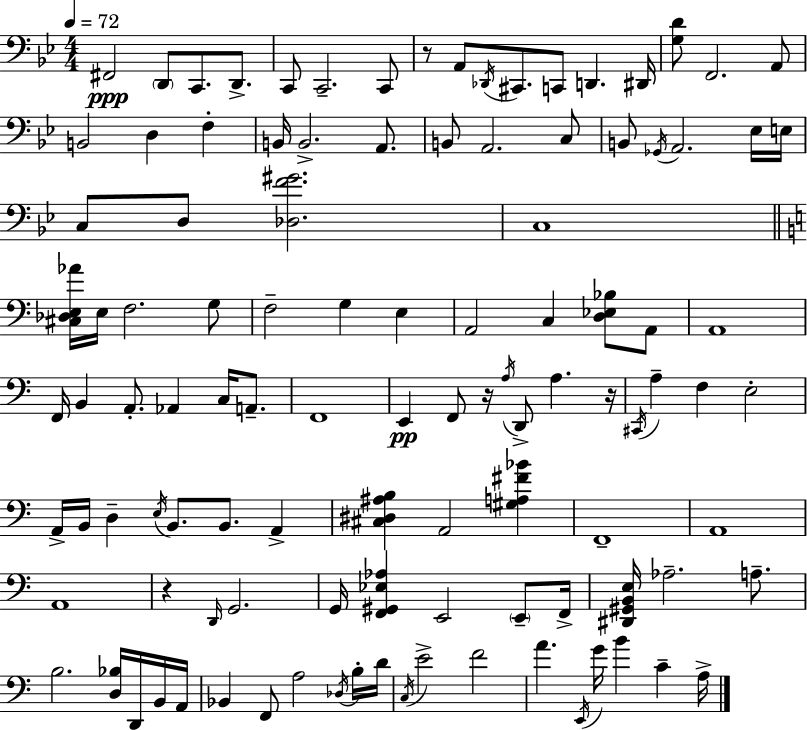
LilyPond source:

{
  \clef bass
  \numericTimeSignature
  \time 4/4
  \key bes \major
  \tempo 4 = 72
  fis,2\ppp \parenthesize d,8 c,8. d,8.-> | c,8 c,2.-- c,8 | r8 a,8 \acciaccatura { des,16 } cis,8. c,8 d,4. dis,16 | <g d'>8 f,2. a,8 | \break b,2 d4 f4-. | b,16 b,2.-> a,8. | b,8 a,2. c8 | b,8 \acciaccatura { ges,16 } a,2. ees16 e16 | \break c8 d8 <des f' gis'>2. | c1 | \bar "||" \break \key c \major <cis des e aes'>16 e16 f2. g8 | f2-- g4 e4 | a,2 c4 <d ees bes>8 a,8 | a,1 | \break f,16 b,4 a,8.-. aes,4 c16 a,8.-- | f,1 | e,4\pp f,8 r16 \acciaccatura { a16 } d,8-> a4. r16 | \acciaccatura { cis,16 } a4-- f4 e2-. | \break a,16-> b,16 d4-- \acciaccatura { e16 } b,8. b,8. a,4-> | <cis dis ais b>4 a,2 <gis a fis' bes'>4 | f,1-- | a,1 | \break a,1 | r4 \grace { d,16 } g,2. | g,16 <f, gis, ees aes>4 e,2 \parenthesize e,8-- f,16-> | <dis, gis, b, e>16 aes2.-- a8.-- | \break b2. <d bes>16 d,16 b,16 a,16 | bes,4 f,8 a2 \acciaccatura { des16 } b16-. d'16 | \acciaccatura { c16 } e'2-> f'2 | a'4. \acciaccatura { e,16 } g'16 b'4 c'4-- a16-> | \break \bar "|."
}